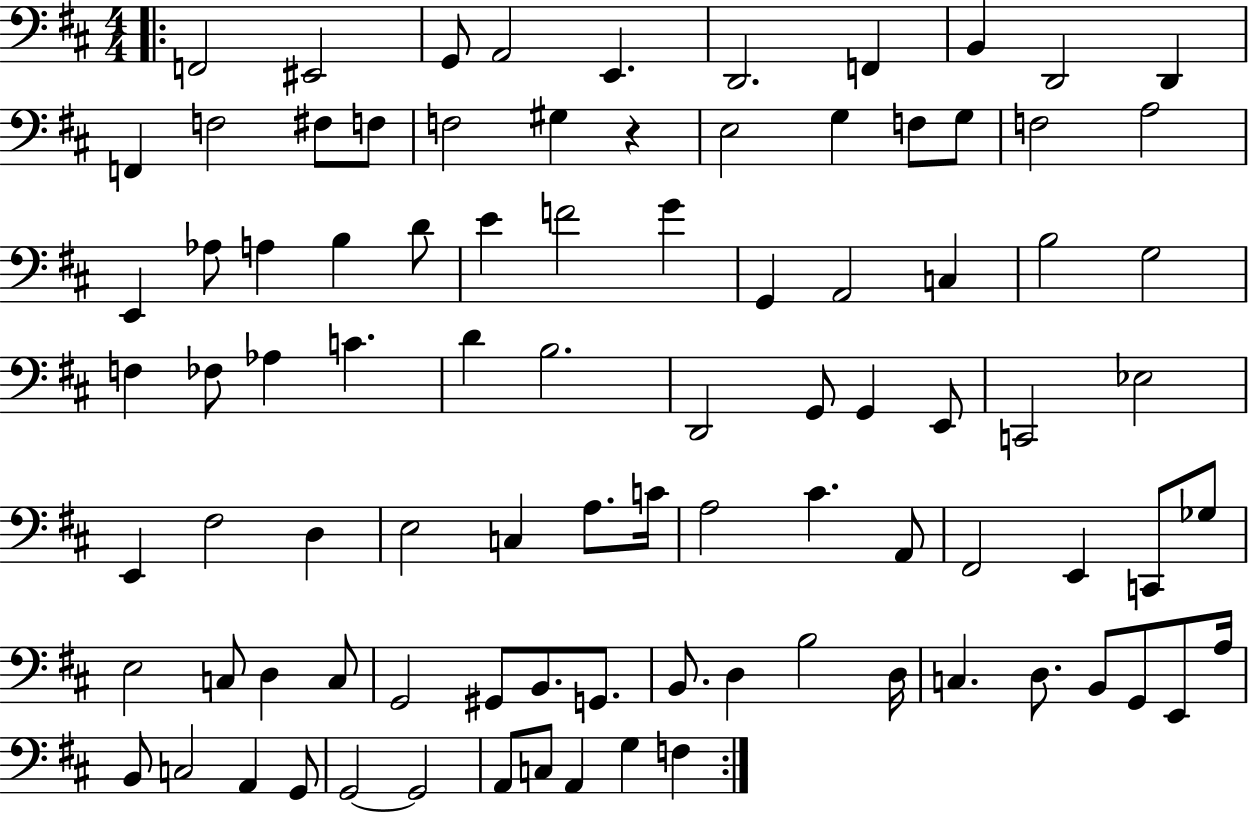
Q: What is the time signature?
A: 4/4